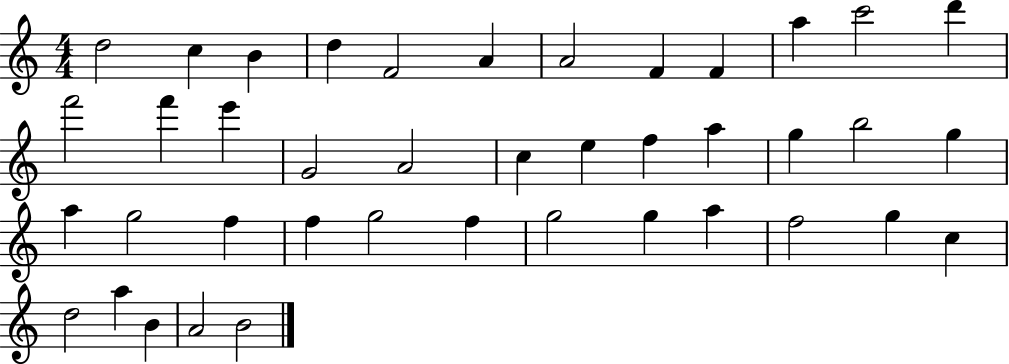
D5/h C5/q B4/q D5/q F4/h A4/q A4/h F4/q F4/q A5/q C6/h D6/q F6/h F6/q E6/q G4/h A4/h C5/q E5/q F5/q A5/q G5/q B5/h G5/q A5/q G5/h F5/q F5/q G5/h F5/q G5/h G5/q A5/q F5/h G5/q C5/q D5/h A5/q B4/q A4/h B4/h